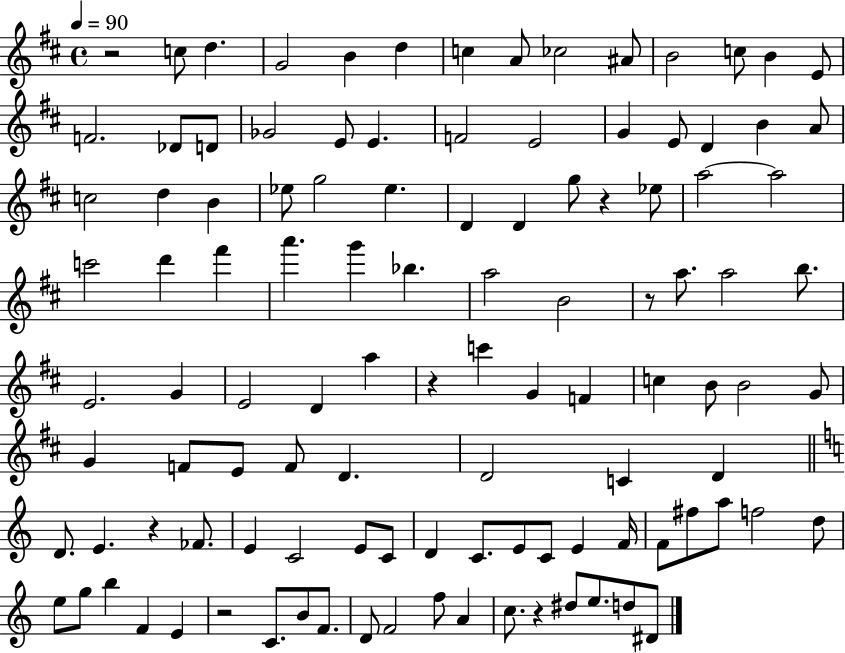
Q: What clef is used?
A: treble